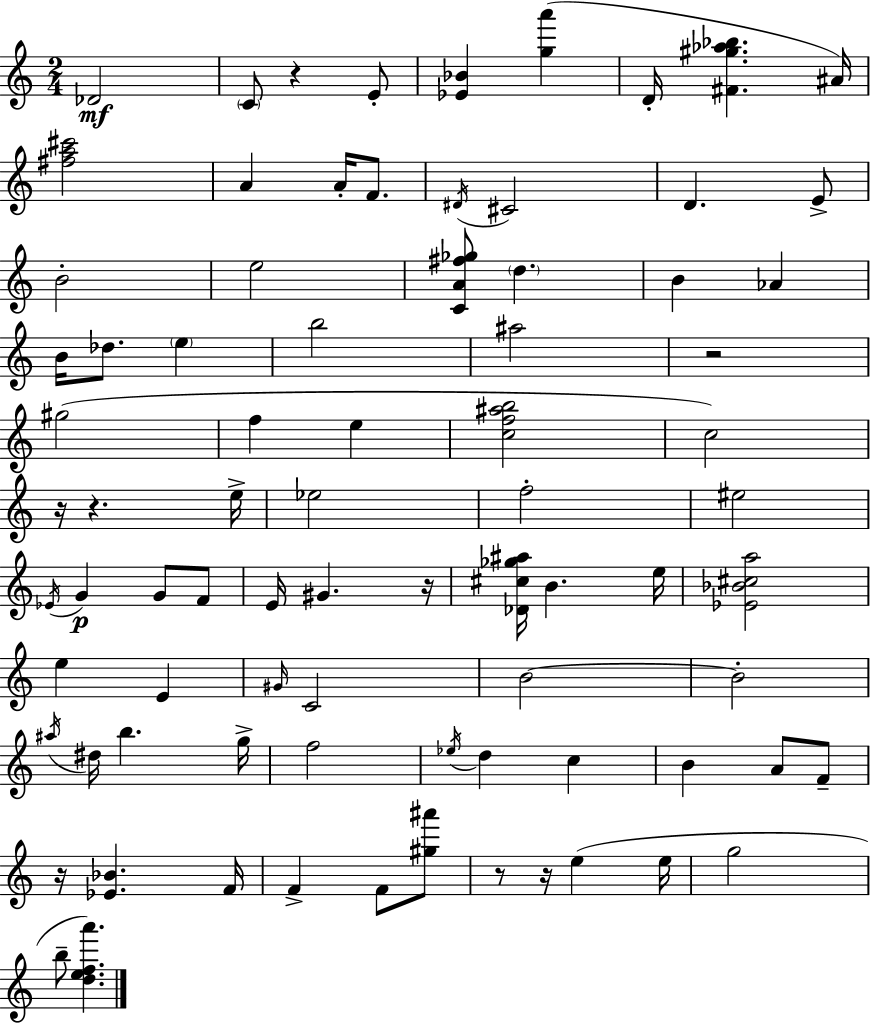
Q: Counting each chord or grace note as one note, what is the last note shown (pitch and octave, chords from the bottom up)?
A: [D5,E5,F5,A6]